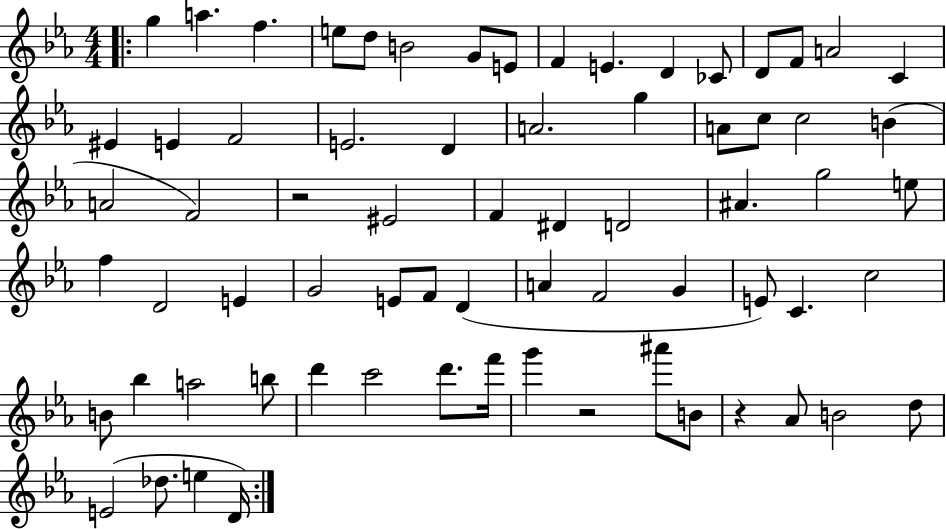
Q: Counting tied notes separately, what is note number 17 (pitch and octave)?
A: E#4